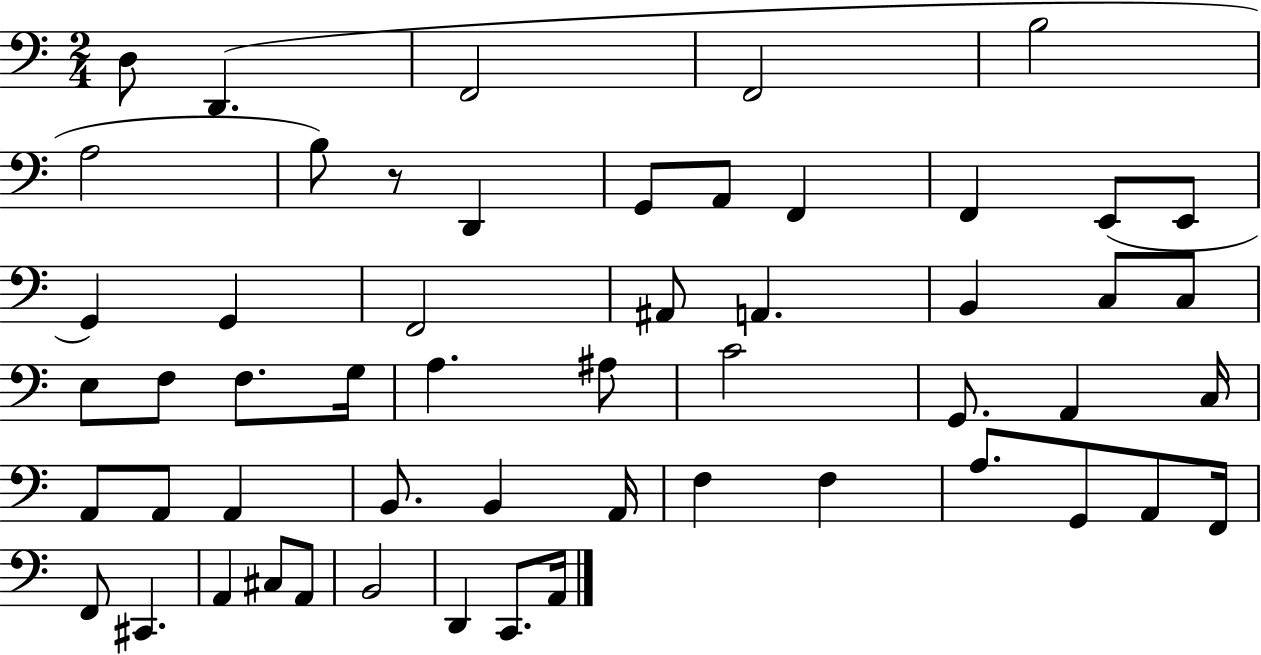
D3/e D2/q. F2/h F2/h B3/h A3/h B3/e R/e D2/q G2/e A2/e F2/q F2/q E2/e E2/e G2/q G2/q F2/h A#2/e A2/q. B2/q C3/e C3/e E3/e F3/e F3/e. G3/s A3/q. A#3/e C4/h G2/e. A2/q C3/s A2/e A2/e A2/q B2/e. B2/q A2/s F3/q F3/q A3/e. G2/e A2/e F2/s F2/e C#2/q. A2/q C#3/e A2/e B2/h D2/q C2/e. A2/s